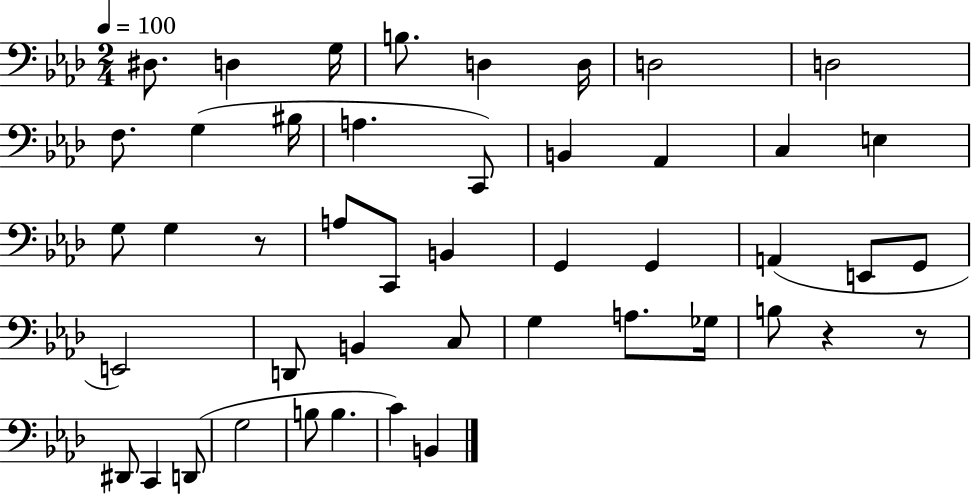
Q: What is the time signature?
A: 2/4